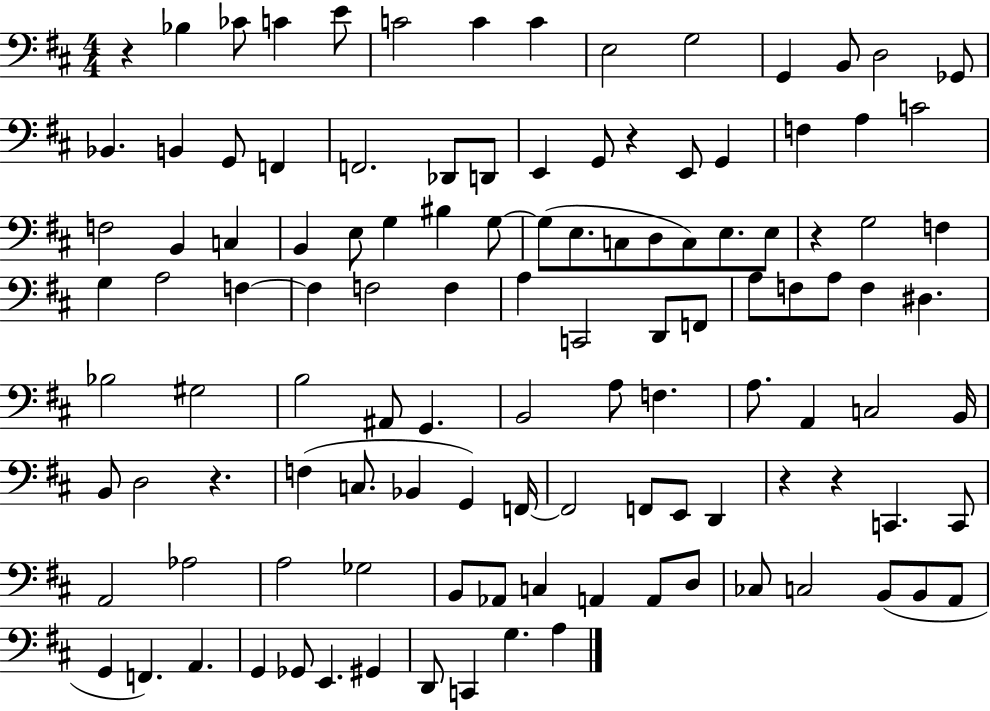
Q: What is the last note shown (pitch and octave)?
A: A3